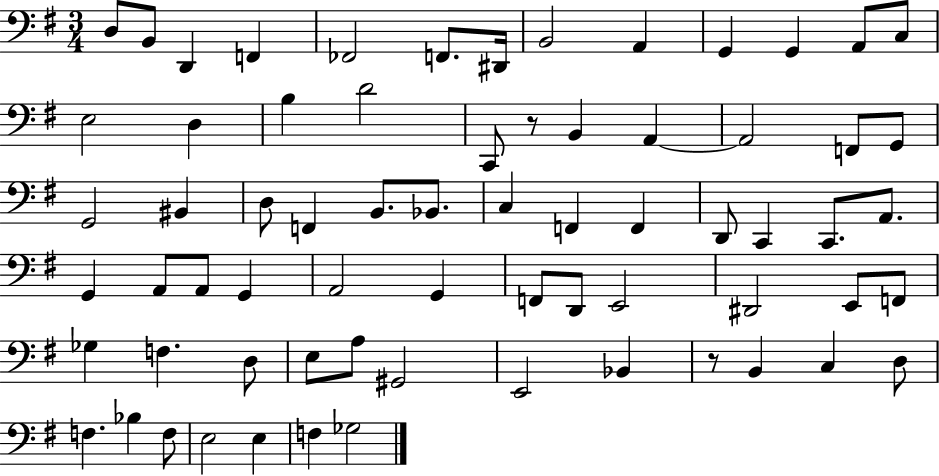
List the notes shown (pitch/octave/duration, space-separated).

D3/e B2/e D2/q F2/q Fb2/h F2/e. D#2/s B2/h A2/q G2/q G2/q A2/e C3/e E3/h D3/q B3/q D4/h C2/e R/e B2/q A2/q A2/h F2/e G2/e G2/h B#2/q D3/e F2/q B2/e. Bb2/e. C3/q F2/q F2/q D2/e C2/q C2/e. A2/e. G2/q A2/e A2/e G2/q A2/h G2/q F2/e D2/e E2/h D#2/h E2/e F2/e Gb3/q F3/q. D3/e E3/e A3/e G#2/h E2/h Bb2/q R/e B2/q C3/q D3/e F3/q. Bb3/q F3/e E3/h E3/q F3/q Gb3/h